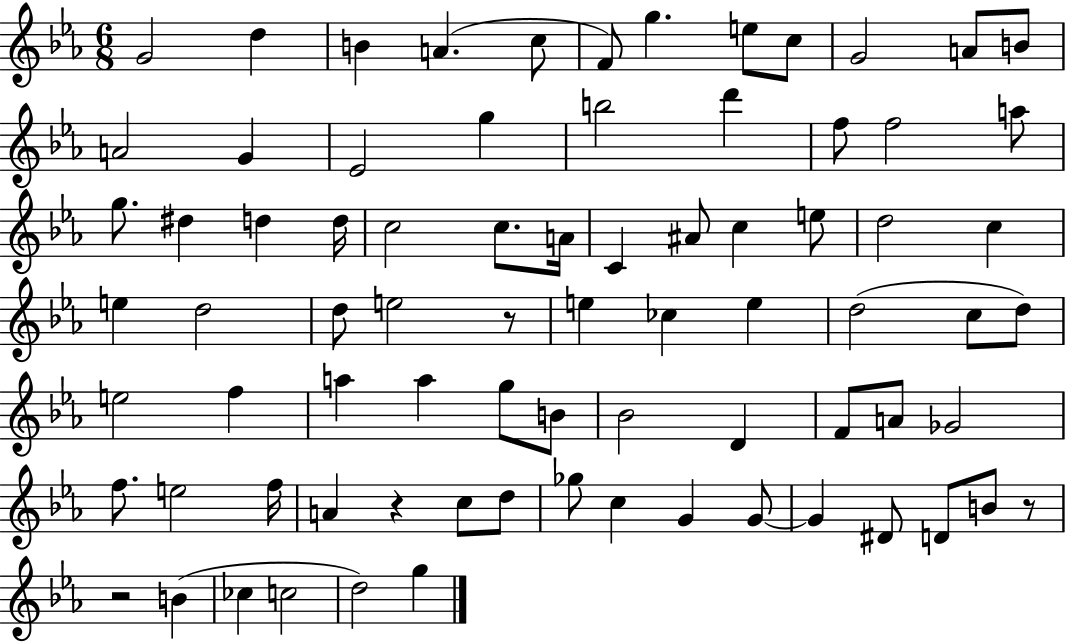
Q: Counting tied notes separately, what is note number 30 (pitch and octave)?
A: A#4